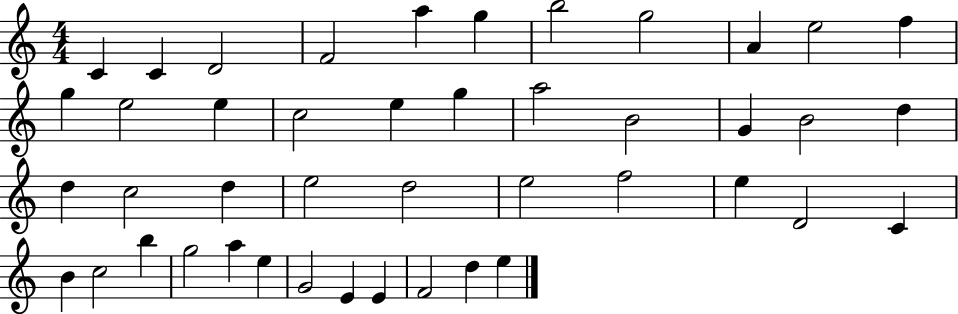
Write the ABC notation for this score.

X:1
T:
M:4/4
L:1/8
K:C
C2 C2 D4 | F4 a2 g2 | b4 g4 | A2 e4 f2 |
g2 e4 e2 | c4 e2 g2 | a4 B4 | G2 B4 d2 |
d2 c4 d2 | e4 d4 | e4 f4 | e2 D4 C2 |
B2 c4 b2 | g4 a2 e2 | G4 E2 E2 | F4 d2 e2 |]